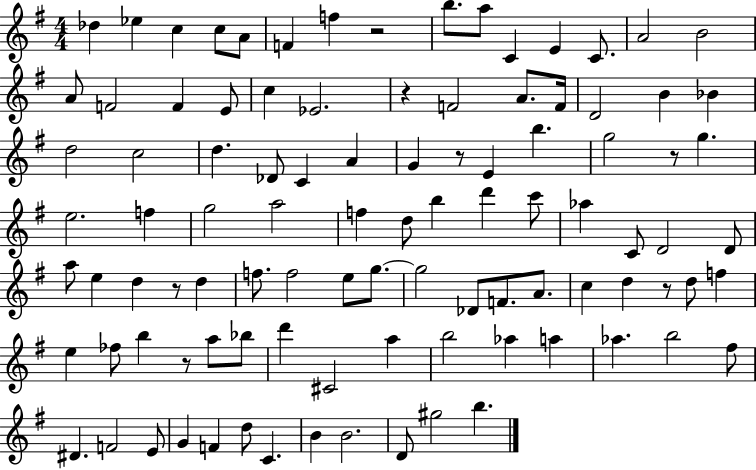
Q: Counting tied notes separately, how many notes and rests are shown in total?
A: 99